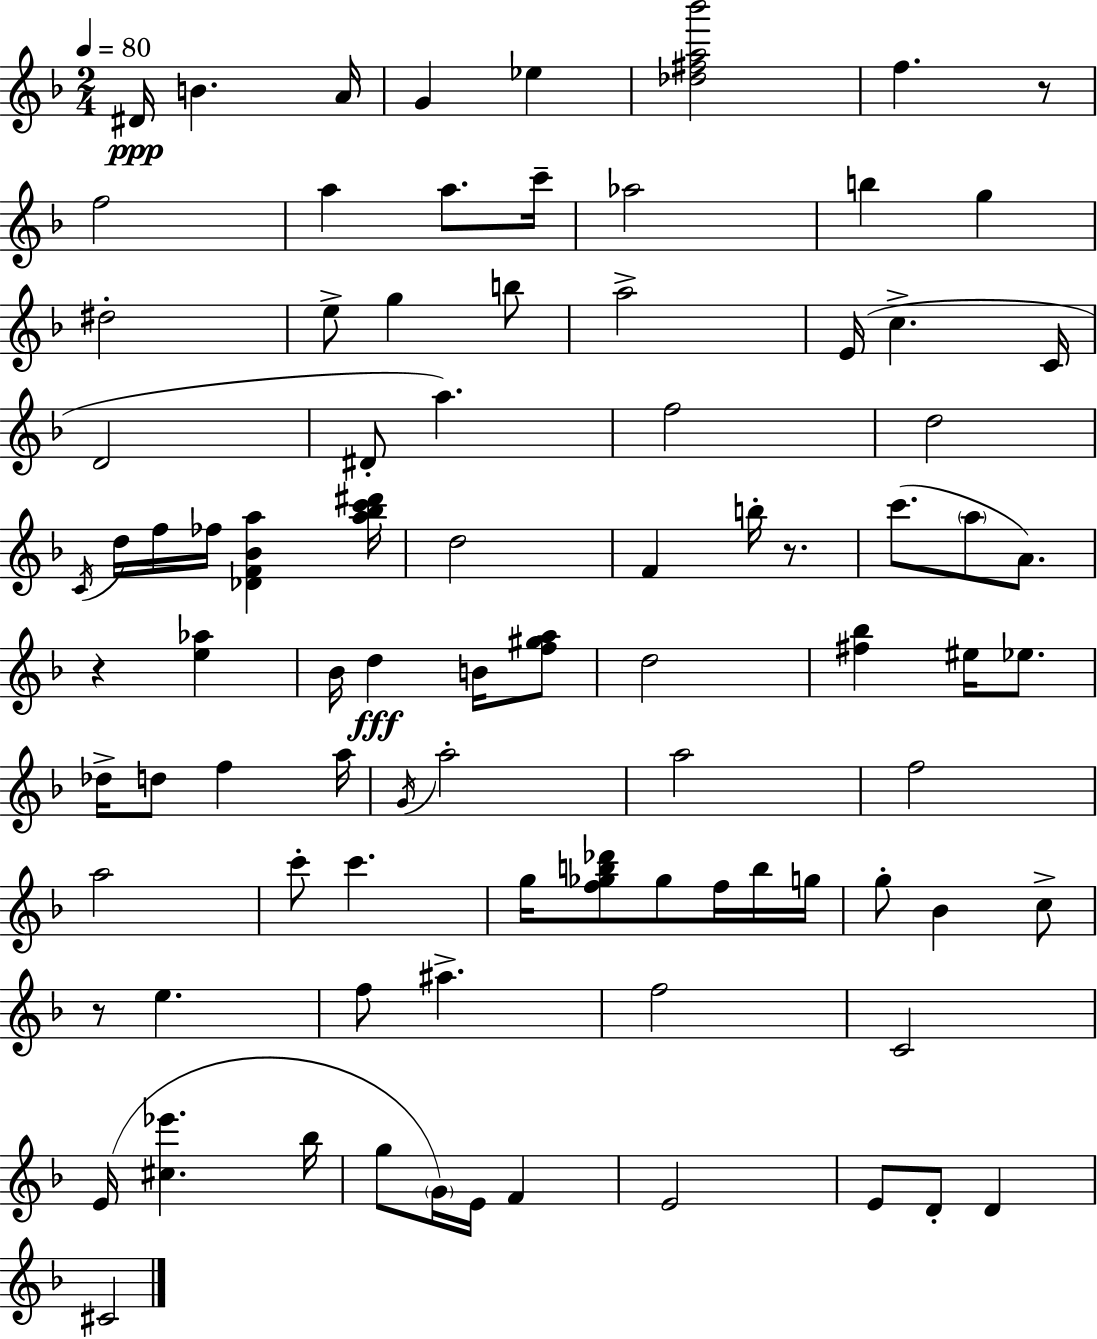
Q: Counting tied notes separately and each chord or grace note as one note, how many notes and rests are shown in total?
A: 89